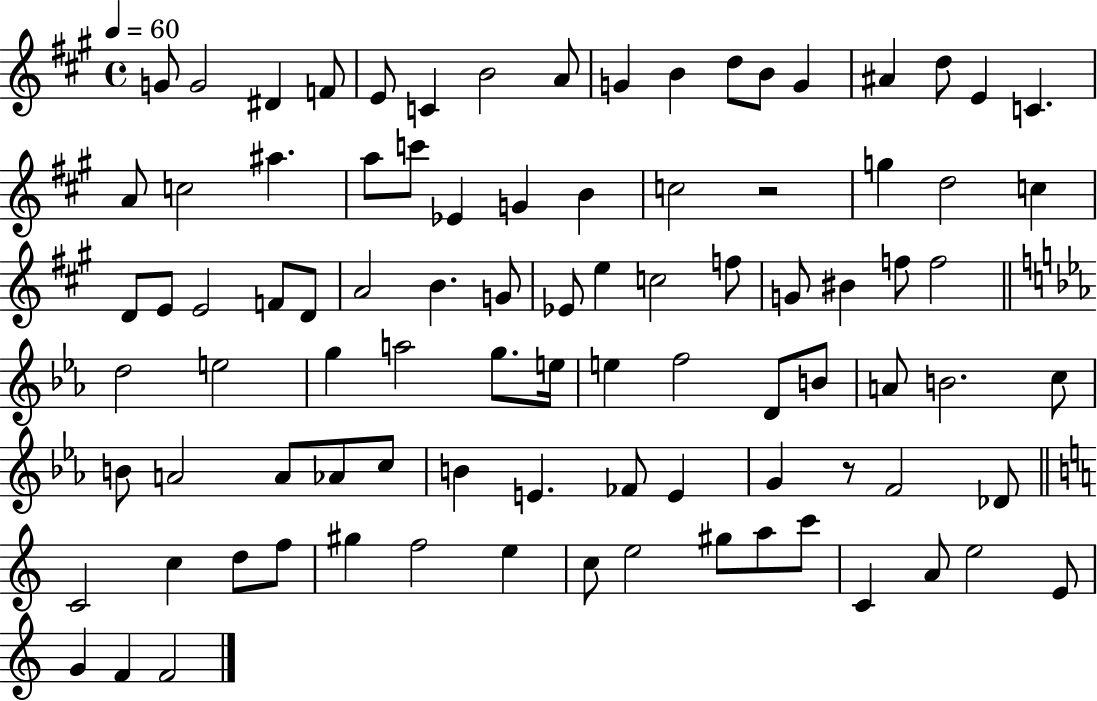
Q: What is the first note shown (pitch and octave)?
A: G4